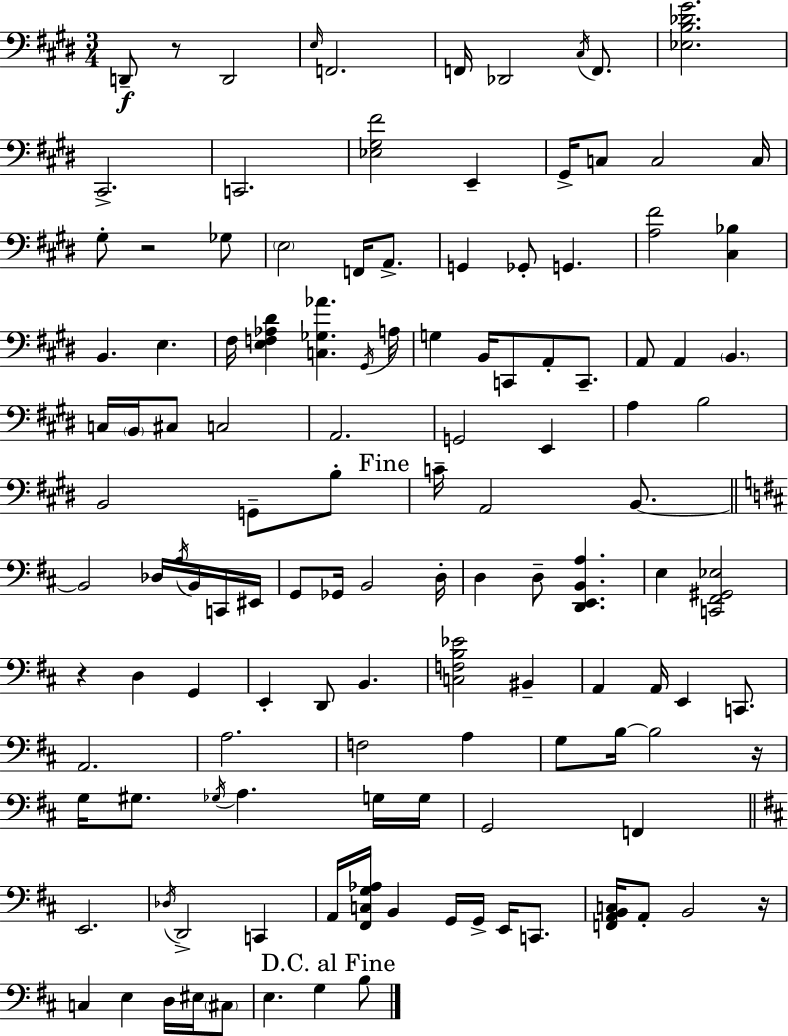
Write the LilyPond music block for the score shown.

{
  \clef bass
  \numericTimeSignature
  \time 3/4
  \key e \major
  d,8--\f r8 d,2 | \grace { e16 } f,2. | f,16 des,2 \acciaccatura { cis16 } f,8. | <ees b des' gis'>2. | \break cis,2.-> | c,2. | <ees gis fis'>2 e,4-- | gis,16-> c8 c2 c16 | \break gis8-. r2 ges8 | \parenthesize e2 f,16 a,8.-> | g,4 ges,8-. g,4. | <a fis'>2 <cis bes>4 | \break b,4. e4. | fis16 <e f aes dis'>4 <c ges aes'>4. \acciaccatura { gis,16 } a16 | g4 b,16 c,8 a,8-. c,8.-- | a,8 a,4 \parenthesize b,4. | \break c16 \parenthesize b,16 cis8 c2 | a,2. | g,2 e,4 | a4 b2 | \break b,2 g,8-- b8-. | \once \override Score.RehearsalMark.break-visibility = #begin-of-line-invisible \once \override Score.RehearsalMark.self-alignment-X = #RIGHT \mark "Fine" c'16-- a,2 b,8.~ | \bar "||" \break \key b \minor b,2 des16 \acciaccatura { a16 } b,16 c,16 eis,16 | g,8 ges,16 b,2 d16-. | d4 d8-- <d, e, b, a>4. | e4 <c, fis, gis, ees>2 | \break r4 d4 g,4 | e,4-. d,8 b,4. | <c f b ees'>2 bis,4-- | a,4 a,16 e,4 c,8. | \break a,2. | a2. | f2 a4 | g8 b16~ b2 r16 | \break g16 gis8. \acciaccatura { ges16 } a4. g16 g16 | g,2 f,4 | \bar "||" \break \key d \major e,2. | \acciaccatura { des16 } d,2-> c,4 | a,16 <fis, c g aes>16 b,4 g,16 g,16-> e,16 c,8. | <f, a, b, c>16 a,8-. b,2 r16 | \break c4 e4 d16 eis16 \parenthesize cis8 | e4. g4 b8 | \once \override Score.RehearsalMark.break-visibility = #begin-of-line-invisible \once \override Score.RehearsalMark.self-alignment-X = #RIGHT \mark "D.C. al Fine" \bar "|."
}